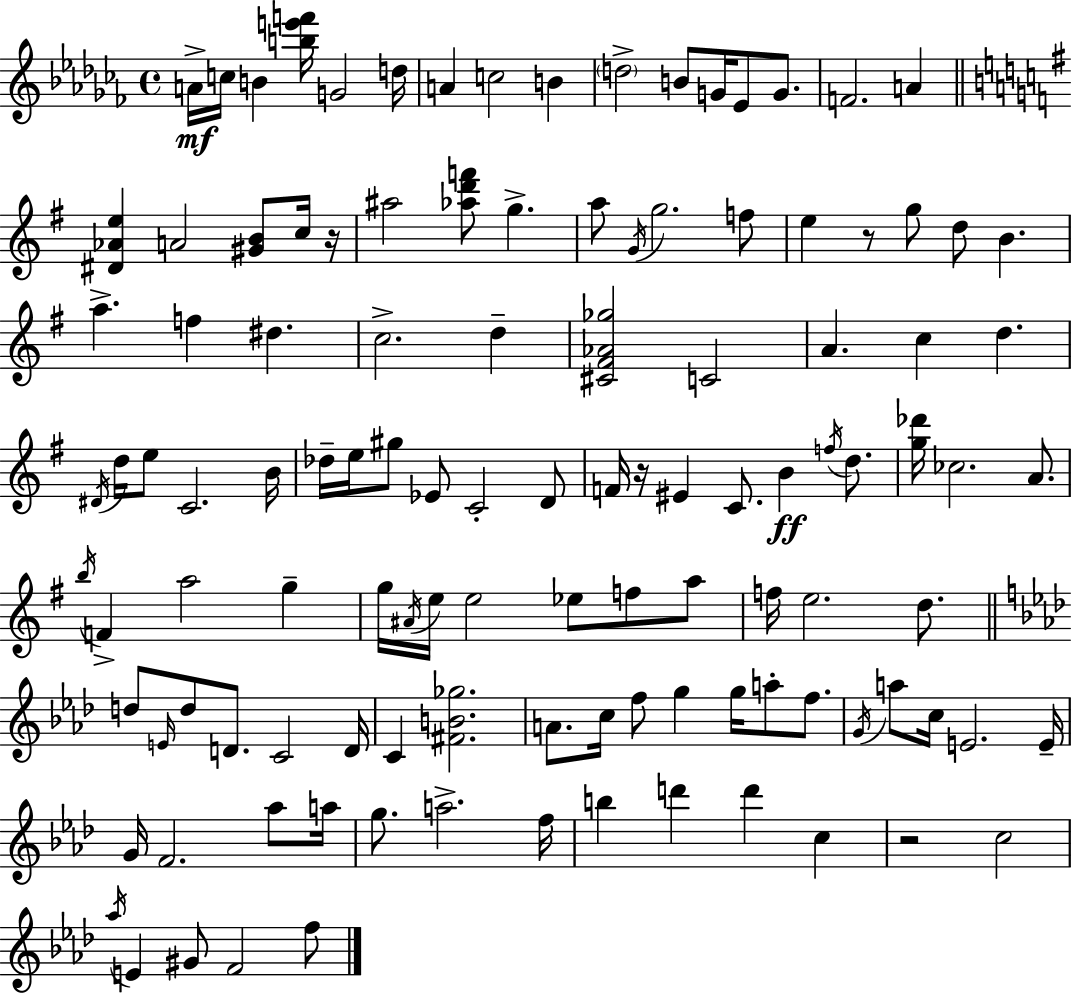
A4/s C5/s B4/q [B5,E6,F6]/s G4/h D5/s A4/q C5/h B4/q D5/h B4/e G4/s Eb4/e G4/e. F4/h. A4/q [D#4,Ab4,E5]/q A4/h [G#4,B4]/e C5/s R/s A#5/h [Ab5,D6,F6]/e G5/q. A5/e {G4/s} G5/h. F5/e E5/q R/e G5/e D5/e B4/q. A5/q. F5/q D#5/q. C5/h. D5/q [C#4,F#4,Ab4,Gb5]/h C4/h A4/q. C5/q D5/q. {D#4/s} D5/s E5/e C4/h. B4/s Db5/s E5/s G#5/e Eb4/e C4/h D4/e F4/s R/s E#4/q C4/e. B4/q {F5/s} D5/e. [G5,Db6]/s Cb5/h. A4/e. {B5/s} F4/q A5/h G5/q G5/s {A#4/s} E5/s E5/h Eb5/e F5/e A5/e F5/s E5/h. D5/e. D5/e {E4/s} D5/e D4/e. C4/h D4/s C4/q [F#4,B4,Gb5]/h. A4/e. C5/s F5/e G5/q G5/s A5/e F5/e. {G4/s} A5/e C5/s E4/h. E4/s G4/s F4/h. Ab5/e A5/s G5/e. A5/h. F5/s B5/q D6/q D6/q C5/q R/h C5/h {Ab5/s} E4/q G#4/e F4/h F5/e